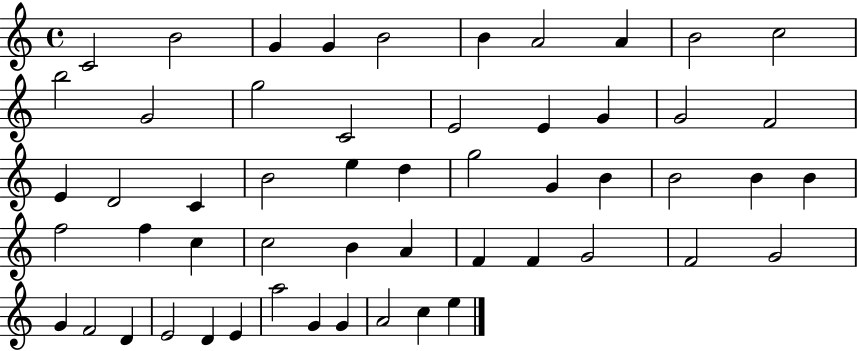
{
  \clef treble
  \time 4/4
  \defaultTimeSignature
  \key c \major
  c'2 b'2 | g'4 g'4 b'2 | b'4 a'2 a'4 | b'2 c''2 | \break b''2 g'2 | g''2 c'2 | e'2 e'4 g'4 | g'2 f'2 | \break e'4 d'2 c'4 | b'2 e''4 d''4 | g''2 g'4 b'4 | b'2 b'4 b'4 | \break f''2 f''4 c''4 | c''2 b'4 a'4 | f'4 f'4 g'2 | f'2 g'2 | \break g'4 f'2 d'4 | e'2 d'4 e'4 | a''2 g'4 g'4 | a'2 c''4 e''4 | \break \bar "|."
}